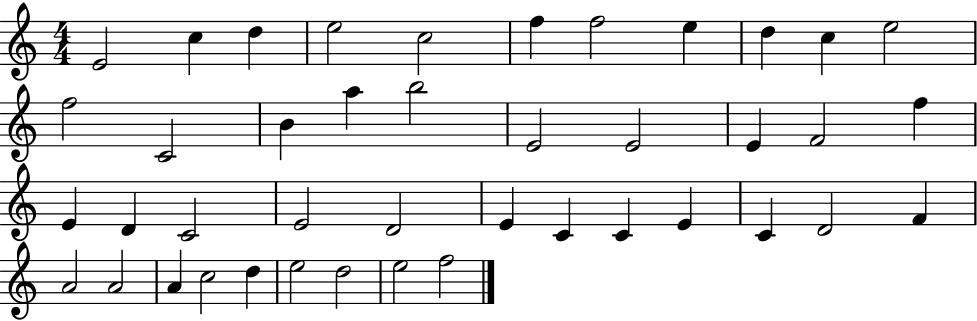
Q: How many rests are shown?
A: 0